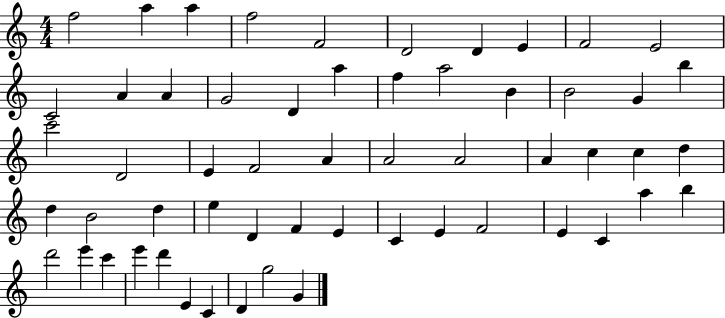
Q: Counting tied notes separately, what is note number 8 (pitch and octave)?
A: E4